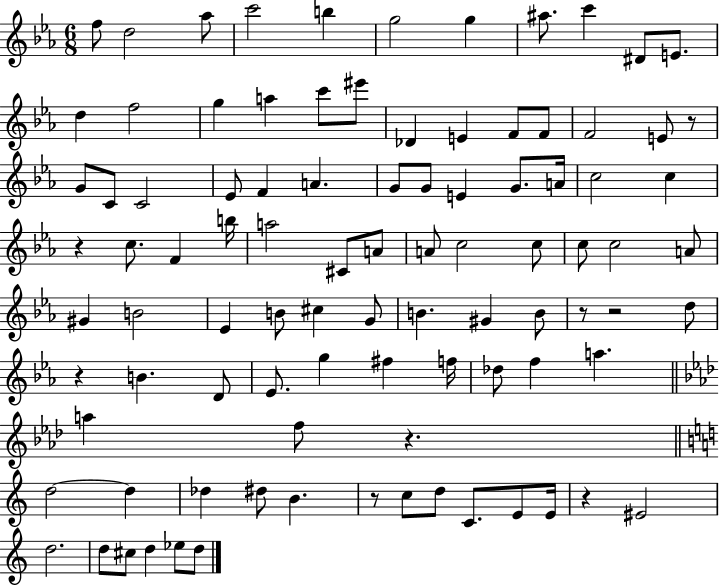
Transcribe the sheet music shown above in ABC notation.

X:1
T:
M:6/8
L:1/8
K:Eb
f d4 a | c'4 =b2 | g4 g2 | ^a3/2 c'2 ^D =E3/2 |
d2 f4 | g2 =a2 c' ^e' | _D2 =E2 F F | F4 =E z |
G C C4 | E F2 =A3 | G G =E2 G3/2 =A/2 | c4 c2 |
z2 c3/2 F2 =b/2 | =a4 ^C =A | =A c4 c | c c4 =A |
^G2 =B4 | E2 =B ^c2 G | =B3 ^G2 =B | z z4 d |
z2 =B3 D | E3/2 g2 ^f2 =f/2 | _d f2 =a3 ||
K:Ab
=a2 f z3 ||
K:C
d4- d2 | _d2 ^d B3 | z c d C3/2 E E/2 | z2 ^E4 |
d6 | d ^c d2 _e d |]